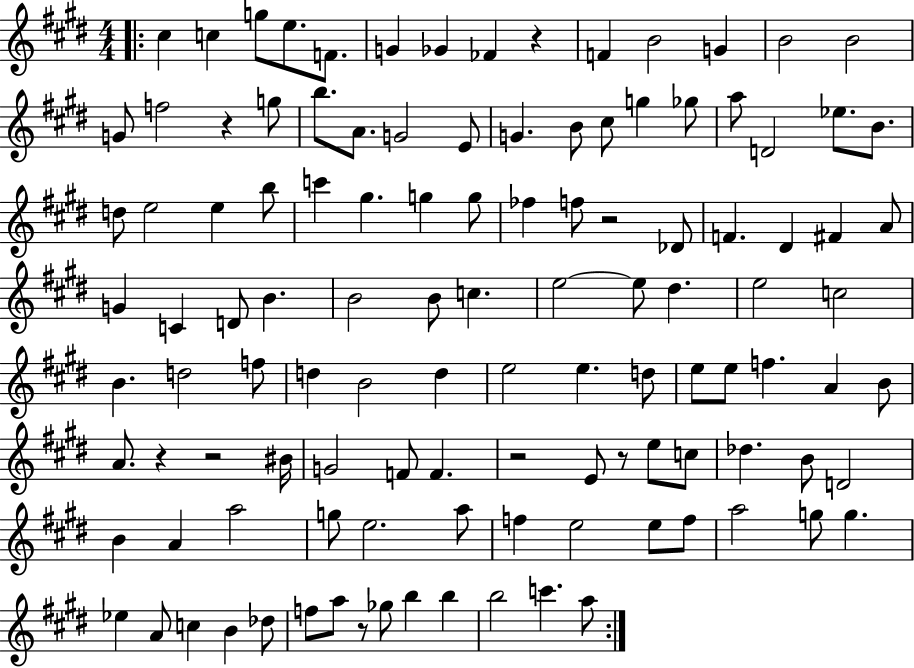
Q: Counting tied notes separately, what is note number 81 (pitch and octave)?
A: D4